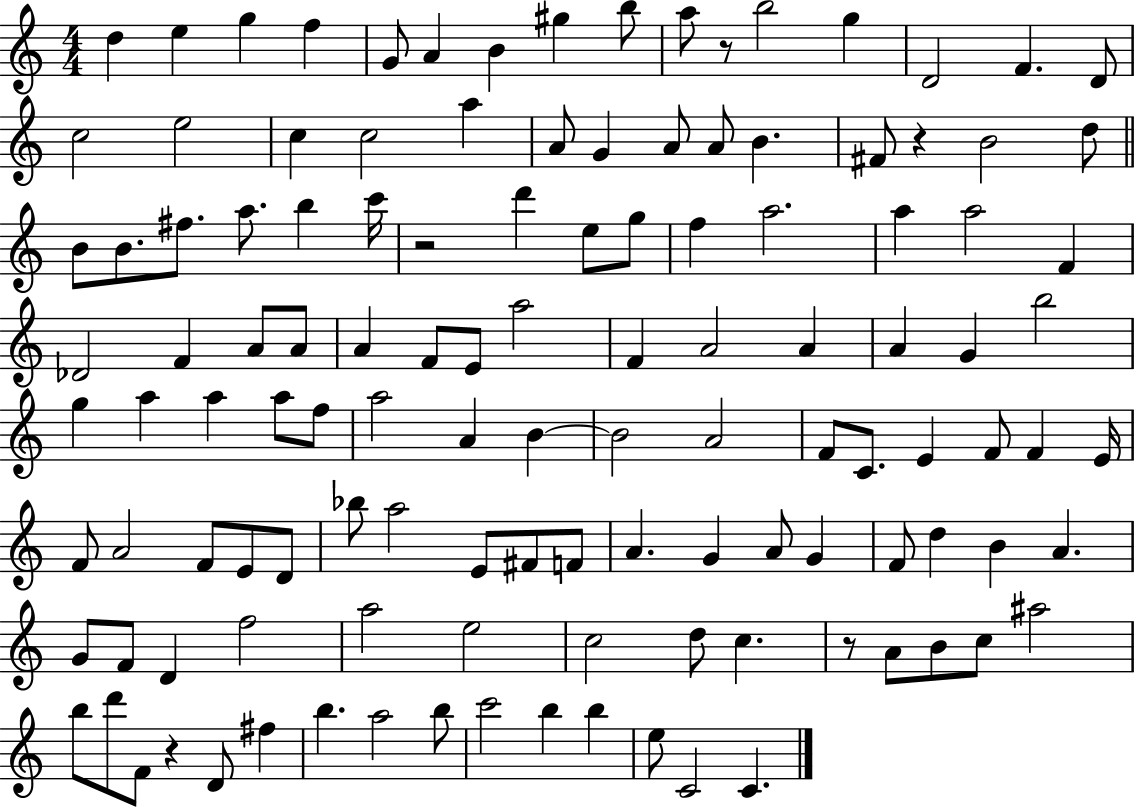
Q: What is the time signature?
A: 4/4